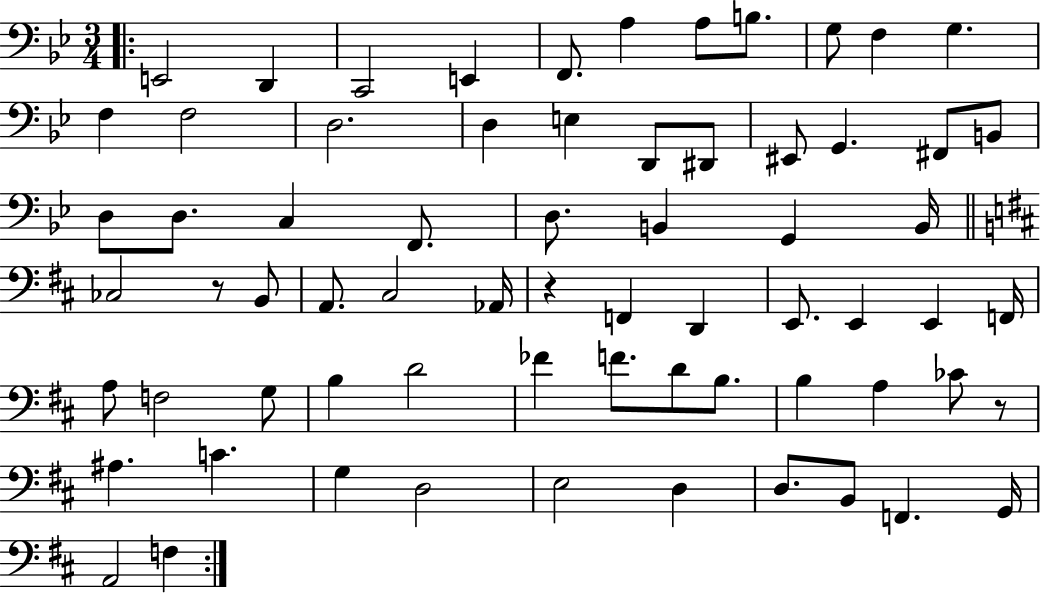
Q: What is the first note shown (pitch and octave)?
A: E2